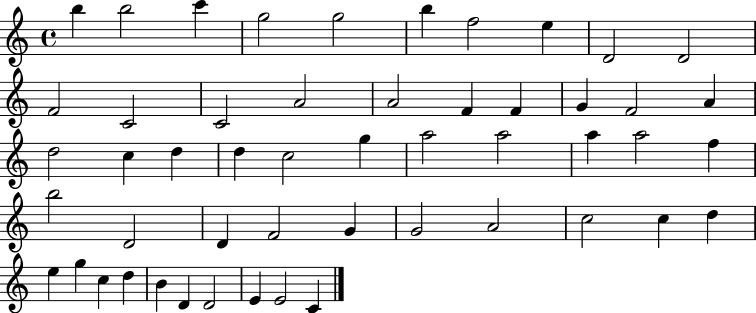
B5/q B5/h C6/q G5/h G5/h B5/q F5/h E5/q D4/h D4/h F4/h C4/h C4/h A4/h A4/h F4/q F4/q G4/q F4/h A4/q D5/h C5/q D5/q D5/q C5/h G5/q A5/h A5/h A5/q A5/h F5/q B5/h D4/h D4/q F4/h G4/q G4/h A4/h C5/h C5/q D5/q E5/q G5/q C5/q D5/q B4/q D4/q D4/h E4/q E4/h C4/q